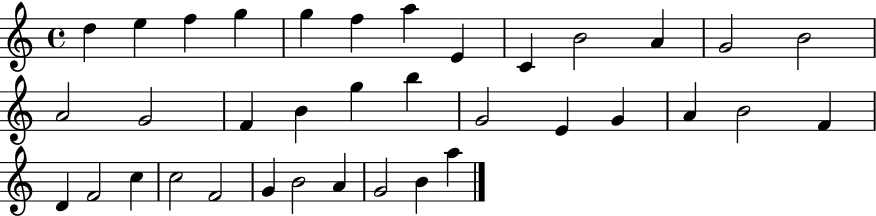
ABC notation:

X:1
T:
M:C
L:1/8
K:C
d2 e2 f2 g2 | g2 f2 a2 E2 | C2 B4 A2 | G4 B4 |
A4 G4 | F2 B2 g2 b2 | G4 E2 G2 | A2 B4 F2 |
D2 F4 c2 | c4 F4 | G2 B4 A2 | G4 B2 a2 |]